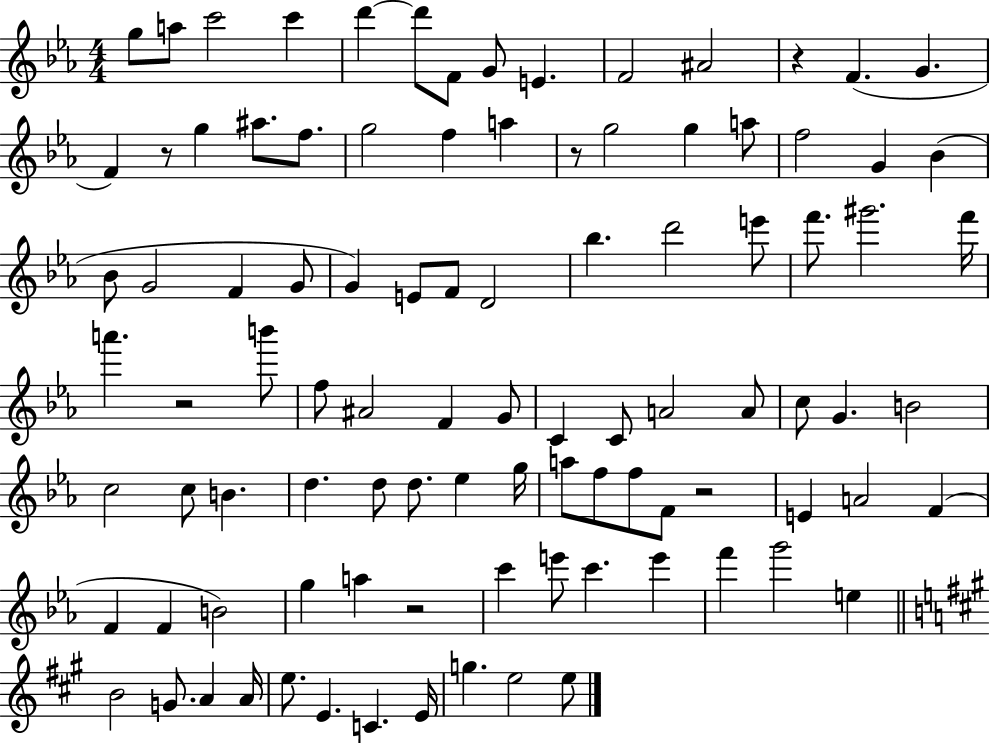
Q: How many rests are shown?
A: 6